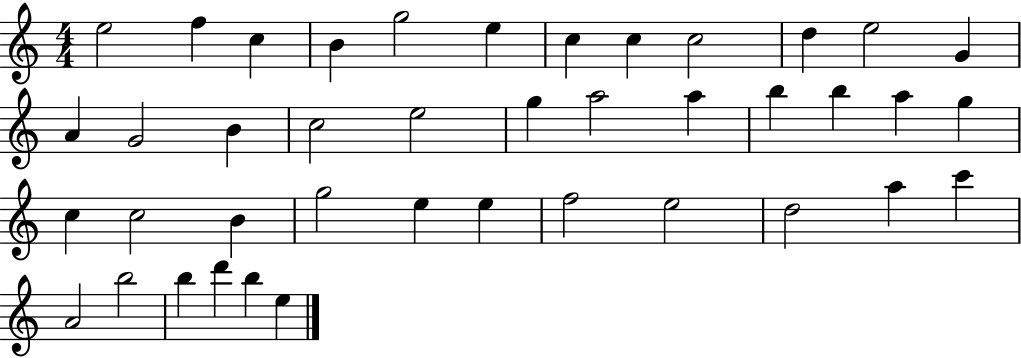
X:1
T:
M:4/4
L:1/8
K:C
e4 f2 c2 | B2 g4 e2 | c2 c2 c4 | d2 e4 G2 |
A2 G4 B2 | c4 e4 | g2 a4 a2 | b2 b2 a2 g2 |
c2 c4 B2 | g4 e2 e2 | f4 e4 | d4 a2 c'2 |
A4 b4 | b2 d'2 b2 e2 |]